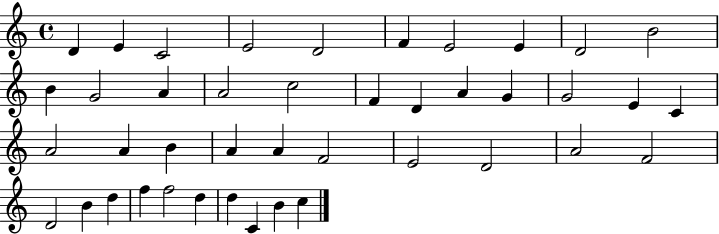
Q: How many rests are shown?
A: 0